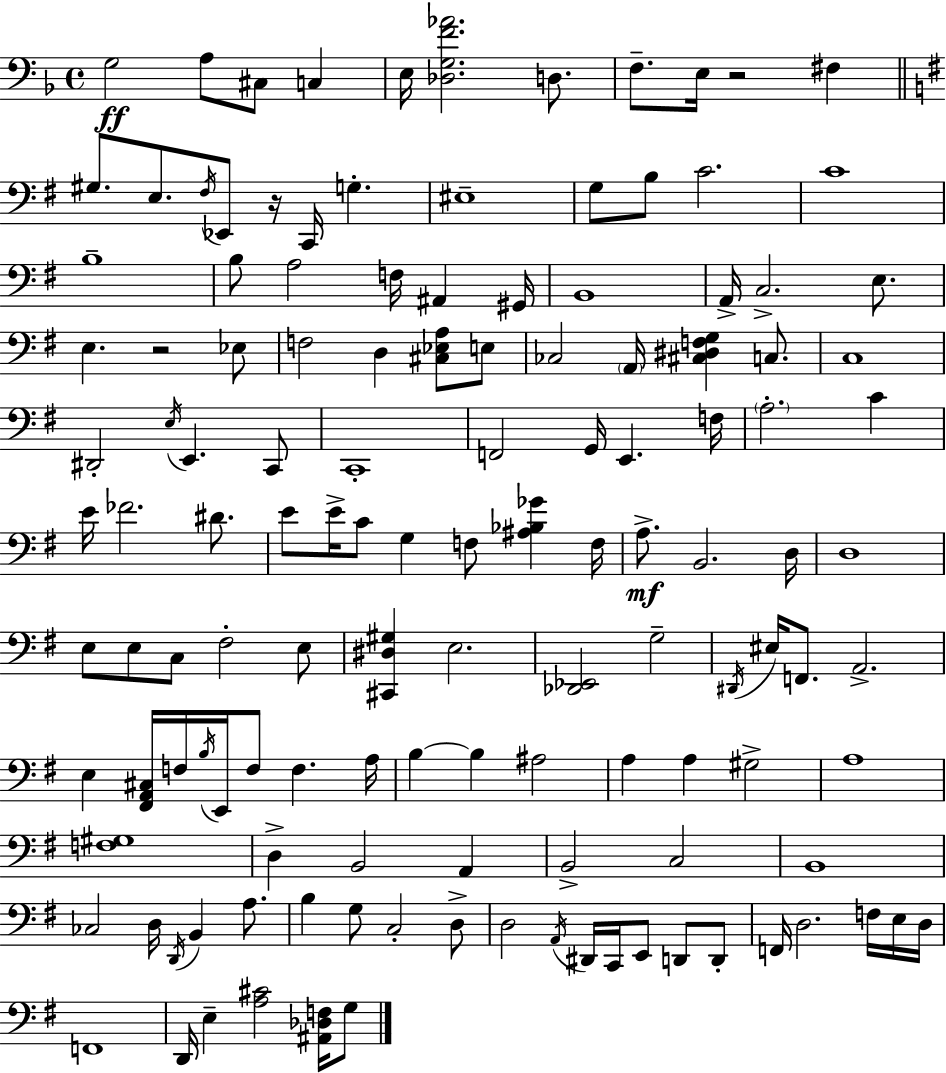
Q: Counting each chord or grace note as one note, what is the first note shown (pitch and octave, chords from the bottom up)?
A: G3